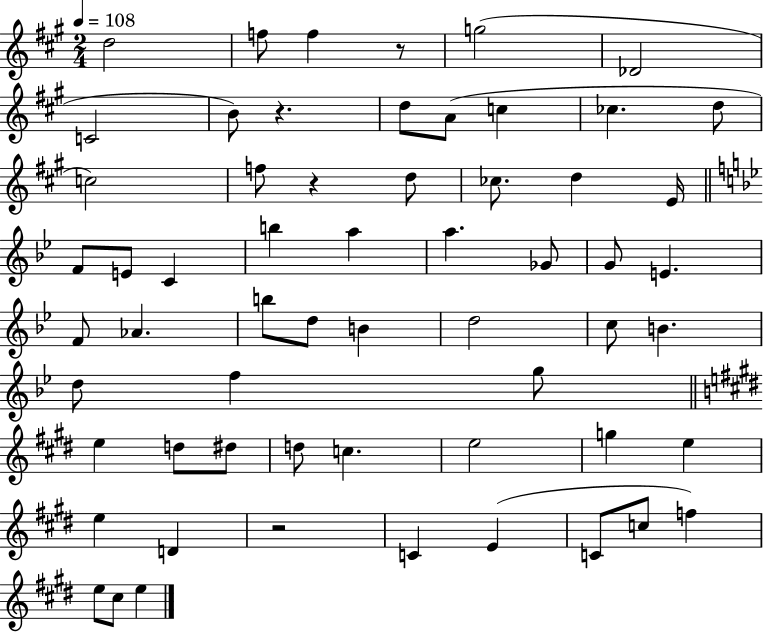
{
  \clef treble
  \numericTimeSignature
  \time 2/4
  \key a \major
  \tempo 4 = 108
  d''2 | f''8 f''4 r8 | g''2( | des'2 | \break c'2 | b'8) r4. | d''8 a'8( c''4 | ces''4. d''8 | \break c''2) | f''8 r4 d''8 | ces''8. d''4 e'16 | \bar "||" \break \key g \minor f'8 e'8 c'4 | b''4 a''4 | a''4. ges'8 | g'8 e'4. | \break f'8 aes'4. | b''8 d''8 b'4 | d''2 | c''8 b'4. | \break d''8 f''4 g''8 | \bar "||" \break \key e \major e''4 d''8 dis''8 | d''8 c''4. | e''2 | g''4 e''4 | \break e''4 d'4 | r2 | c'4 e'4( | c'8 c''8 f''4) | \break e''8 cis''8 e''4 | \bar "|."
}